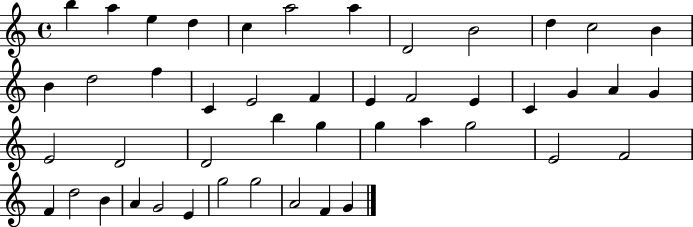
B5/q A5/q E5/q D5/q C5/q A5/h A5/q D4/h B4/h D5/q C5/h B4/q B4/q D5/h F5/q C4/q E4/h F4/q E4/q F4/h E4/q C4/q G4/q A4/q G4/q E4/h D4/h D4/h B5/q G5/q G5/q A5/q G5/h E4/h F4/h F4/q D5/h B4/q A4/q G4/h E4/q G5/h G5/h A4/h F4/q G4/q